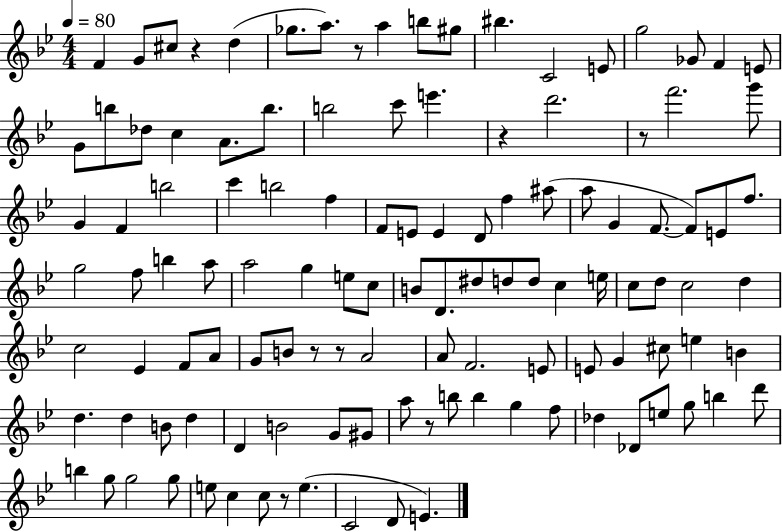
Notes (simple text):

F4/q G4/e C#5/e R/q D5/q Gb5/e. A5/e. R/e A5/q B5/e G#5/e B#5/q. C4/h E4/e G5/h Gb4/e F4/q E4/e G4/e B5/e Db5/e C5/q A4/e. B5/e. B5/h C6/e E6/q. R/q D6/h. R/e F6/h. G6/e G4/q F4/q B5/h C6/q B5/h F5/q F4/e E4/e E4/q D4/e F5/q A#5/e A5/e G4/q F4/e. F4/e E4/e F5/e. G5/h F5/e B5/q A5/e A5/h G5/q E5/e C5/e B4/e D4/e. D#5/e D5/e D5/e C5/q E5/s C5/e D5/e C5/h D5/q C5/h Eb4/q F4/e A4/e G4/e B4/e R/e R/e A4/h A4/e F4/h. E4/e E4/e G4/q C#5/e E5/q B4/q D5/q. D5/q B4/e D5/q D4/q B4/h G4/e G#4/e A5/e R/e B5/e B5/q G5/q F5/e Db5/q Db4/e E5/e G5/e B5/q D6/e B5/q G5/e G5/h G5/e E5/e C5/q C5/e R/e E5/q. C4/h D4/e E4/q.